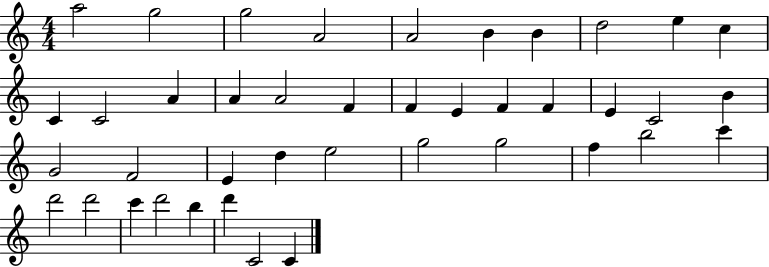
X:1
T:
M:4/4
L:1/8
K:C
a4 g4 | g4 A4 | A4 B2 B2 | d4 e2 c2 |
C2 C4 A2 | A2 A4 F2 | F2 E2 F2 F2 | E2 C4 B2 |
G4 F4 | E2 d2 e4 | g4 g4 | f2 b4 c'2 |
d'4 d'4 | c'2 d'4 b2 | d'2 C4 C2 |]